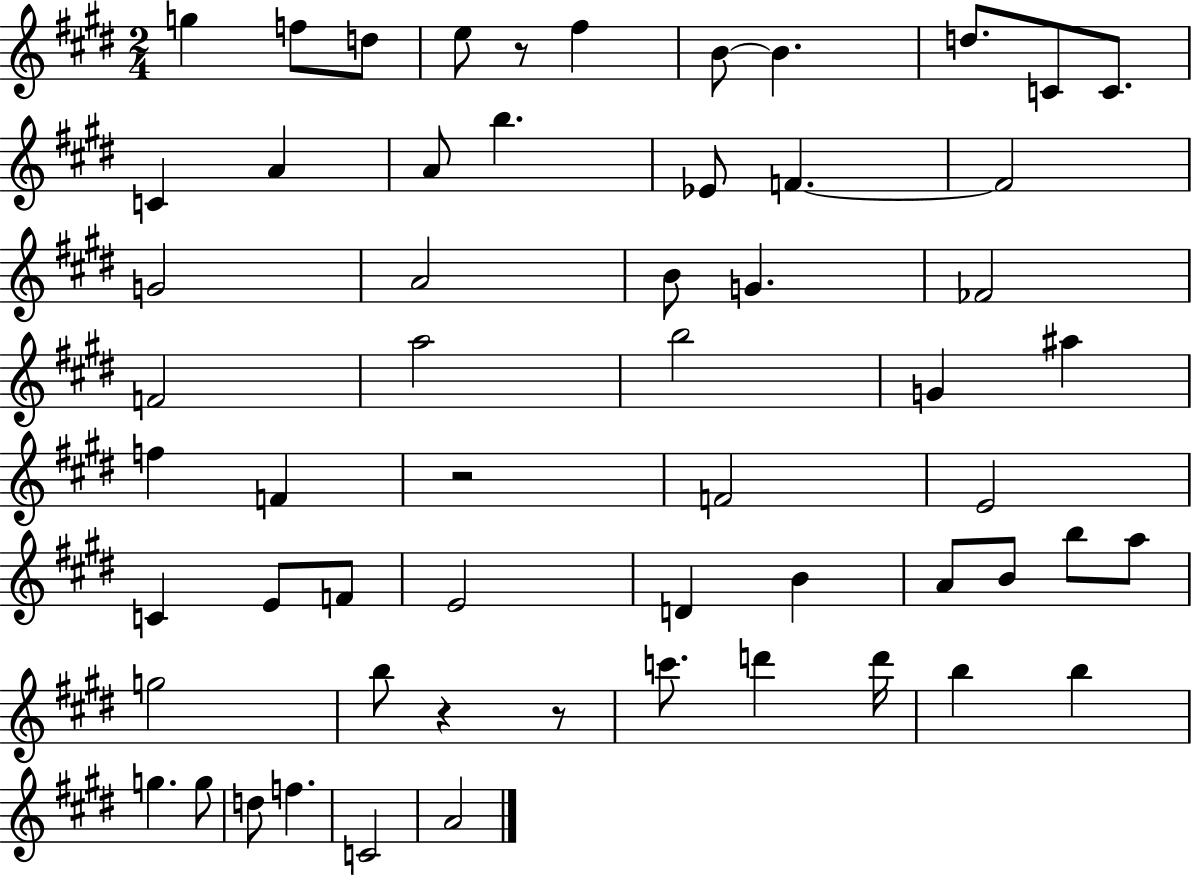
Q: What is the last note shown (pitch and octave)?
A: A4